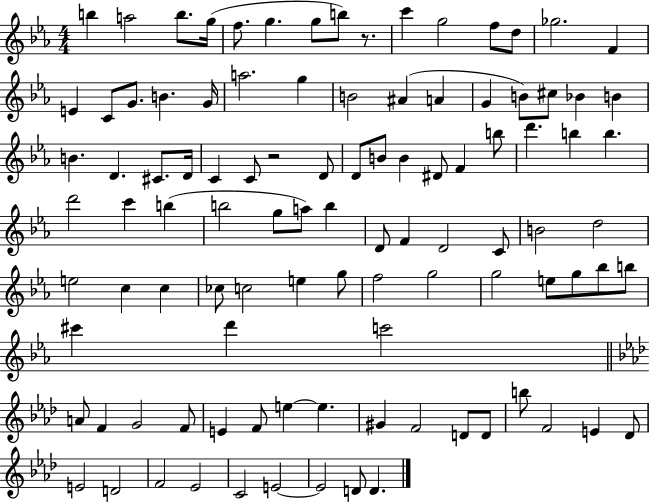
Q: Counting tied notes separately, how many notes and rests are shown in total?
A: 102